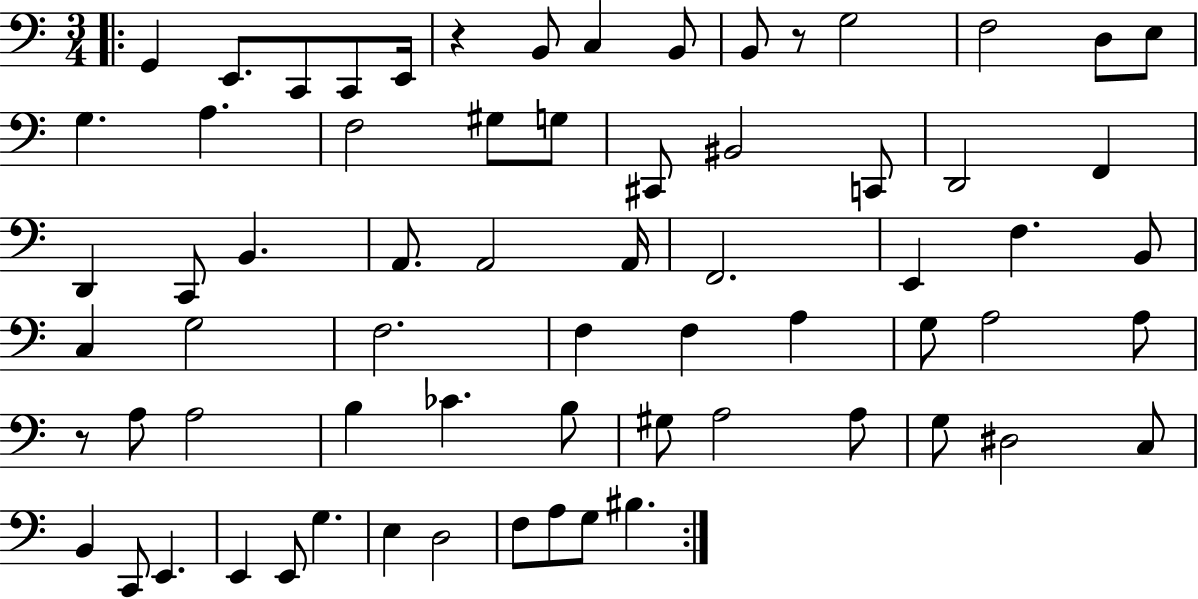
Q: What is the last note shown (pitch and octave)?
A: B#3